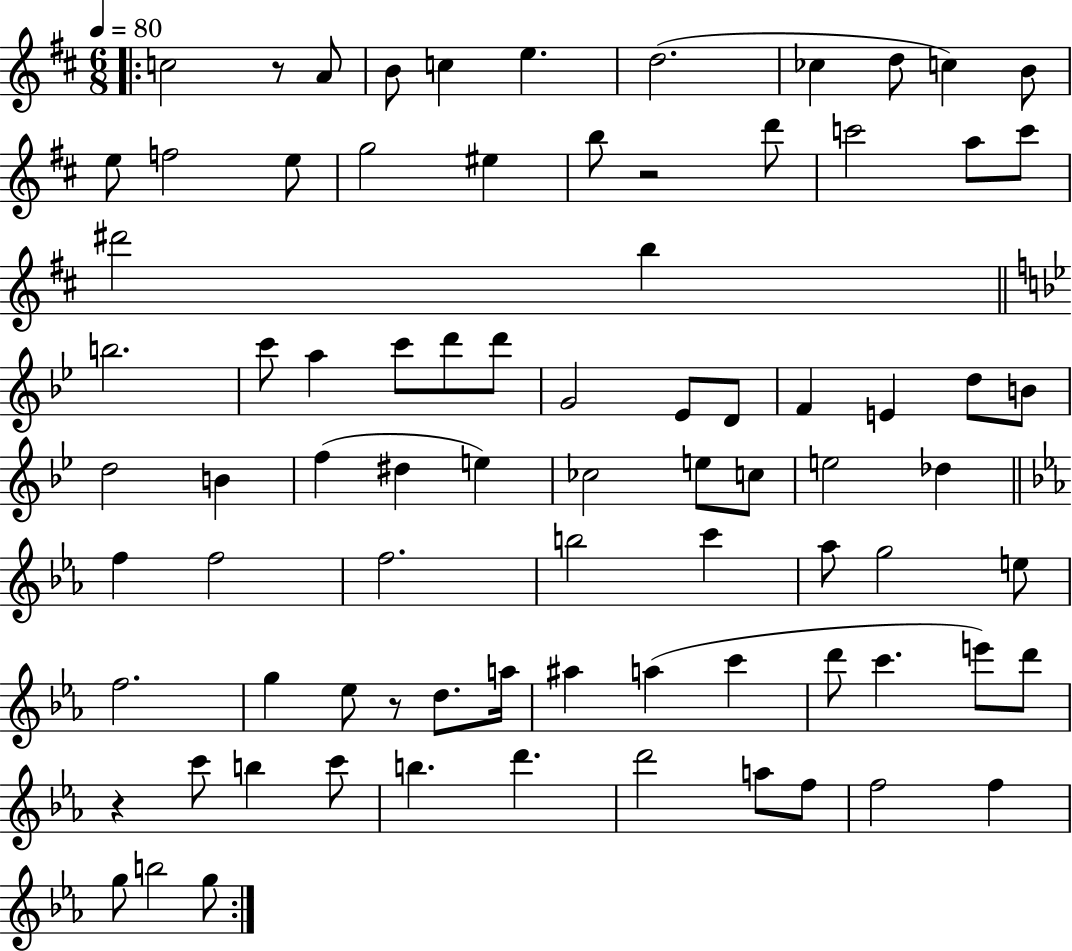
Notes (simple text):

C5/h R/e A4/e B4/e C5/q E5/q. D5/h. Cb5/q D5/e C5/q B4/e E5/e F5/h E5/e G5/h E#5/q B5/e R/h D6/e C6/h A5/e C6/e D#6/h B5/q B5/h. C6/e A5/q C6/e D6/e D6/e G4/h Eb4/e D4/e F4/q E4/q D5/e B4/e D5/h B4/q F5/q D#5/q E5/q Cb5/h E5/e C5/e E5/h Db5/q F5/q F5/h F5/h. B5/h C6/q Ab5/e G5/h E5/e F5/h. G5/q Eb5/e R/e D5/e. A5/s A#5/q A5/q C6/q D6/e C6/q. E6/e D6/e R/q C6/e B5/q C6/e B5/q. D6/q. D6/h A5/e F5/e F5/h F5/q G5/e B5/h G5/e